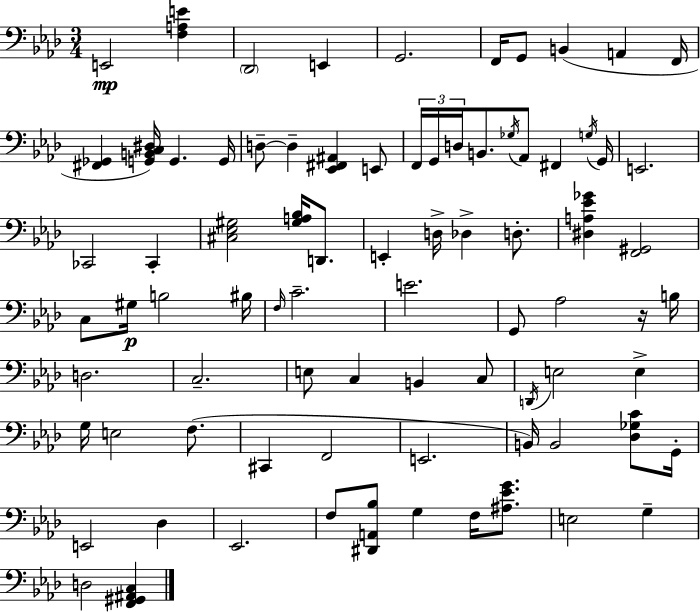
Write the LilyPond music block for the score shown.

{
  \clef bass
  \numericTimeSignature
  \time 3/4
  \key f \minor
  e,2\mp <f a e'>4 | \parenthesize des,2 e,4 | g,2. | f,16 g,8 b,4( a,4 f,16 | \break <fis, ges,>4 <g, b, c dis>16) g,4. g,16 | d8--~ d4-- <ees, fis, ais,>4 e,8 | \tuplet 3/2 { f,16 g,16 d16 } b,8. \acciaccatura { ges16 } aes,8 fis,4 \acciaccatura { g16 } g,16 | e,2. | \break ces,2 ces,4-. | <cis ees gis>2 <gis a bes>16 d,8. | e,4-. d16-> des4-> d8.-. | <dis a ees' ges'>4 <f, gis,>2 | \break c8 gis16\p b2 bis16 | \grace { f16 } c'2.-- | e'2. | g,8 aes2 r16 b16 | \break d2. | c2.-- | e8 c4 b,4 c8 | \acciaccatura { d,16 } e2 e4-> | \break g16 e2 f8.( | cis,4 f,2 | e,2. | b,16) b,2 <des ges c'>8 g,16-. | \break e,2 des4 | ees,2. | f8 <dis, a, bes>8 g4 f16 <ais ees' g'>8. | e2 g4-- | \break d2 <f, gis, ais, c>4 | \bar "|."
}